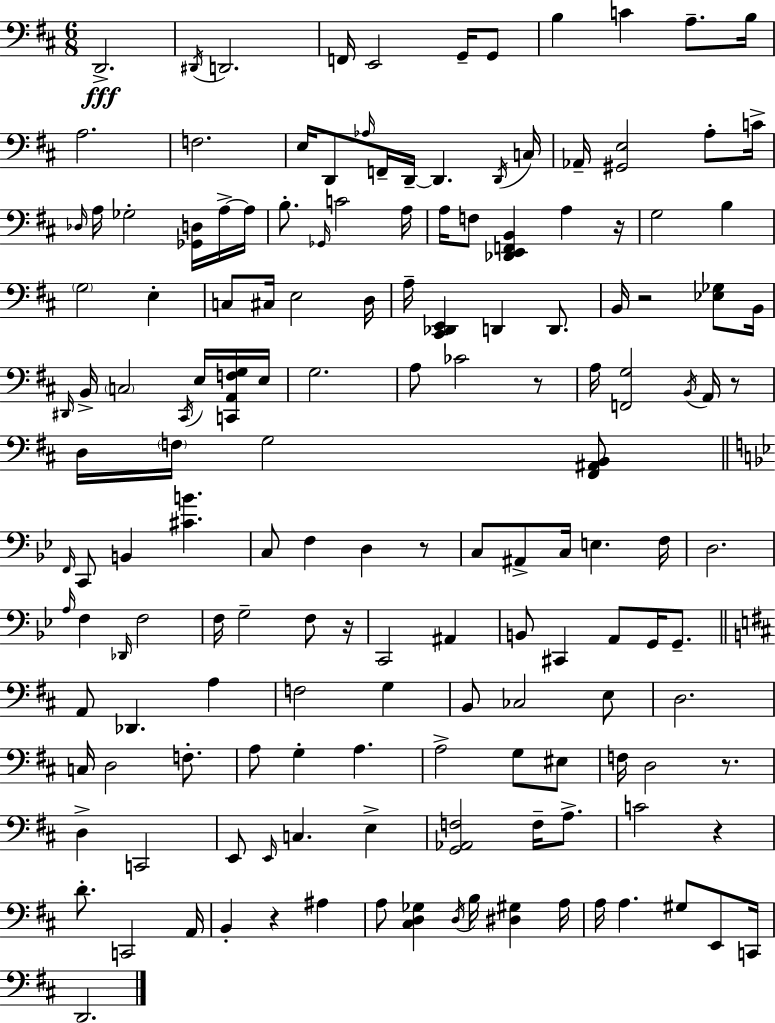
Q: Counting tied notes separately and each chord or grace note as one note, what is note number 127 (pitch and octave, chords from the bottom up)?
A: F3